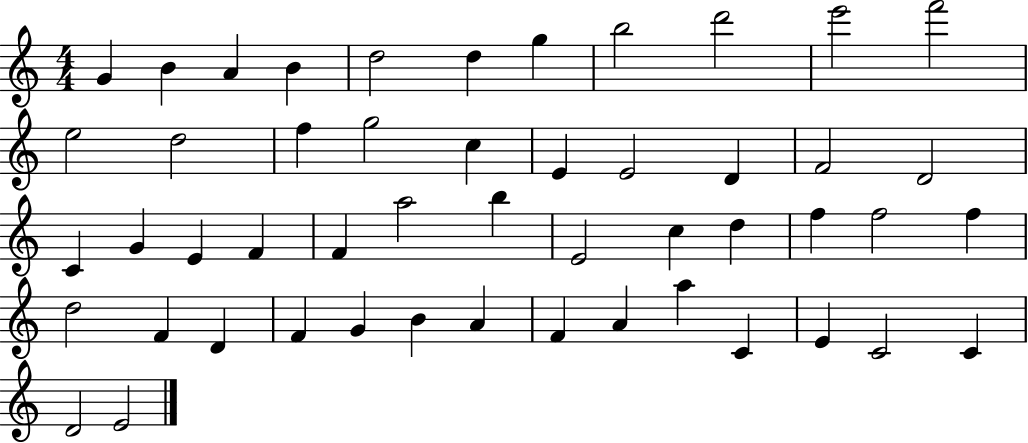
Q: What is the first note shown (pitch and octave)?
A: G4